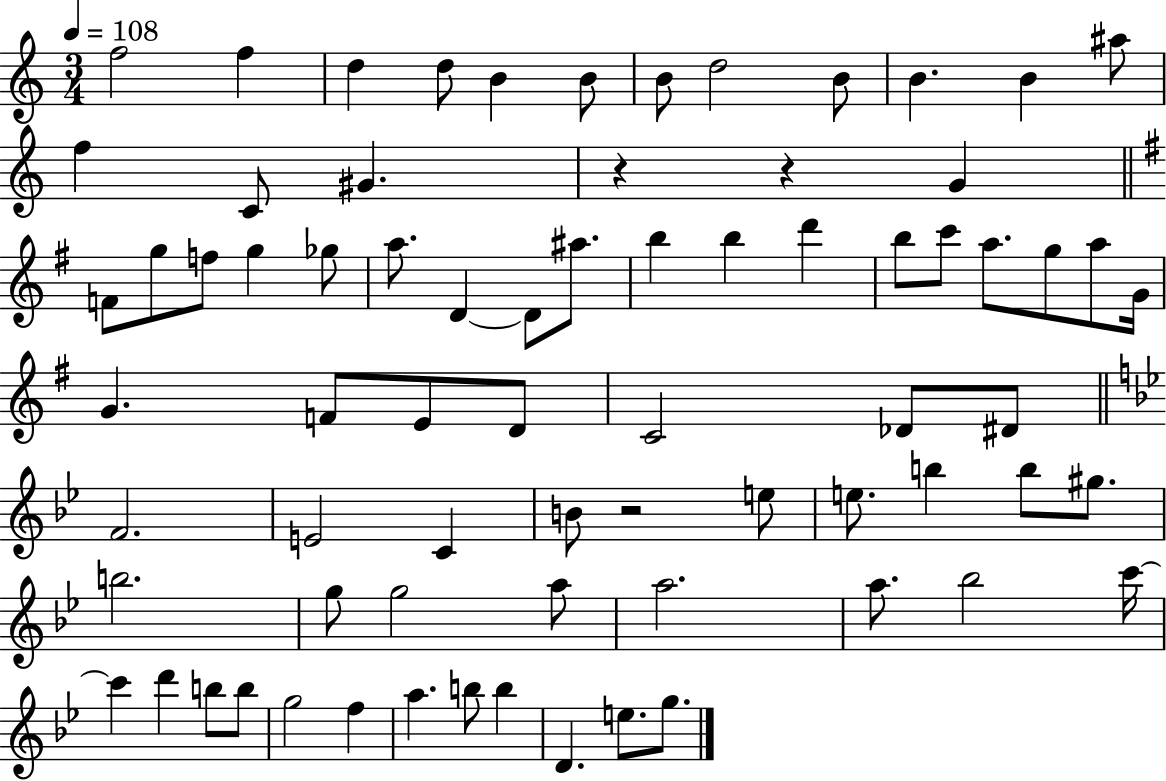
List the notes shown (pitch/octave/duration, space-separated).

F5/h F5/q D5/q D5/e B4/q B4/e B4/e D5/h B4/e B4/q. B4/q A#5/e F5/q C4/e G#4/q. R/q R/q G4/q F4/e G5/e F5/e G5/q Gb5/e A5/e. D4/q D4/e A#5/e. B5/q B5/q D6/q B5/e C6/e A5/e. G5/e A5/e G4/s G4/q. F4/e E4/e D4/e C4/h Db4/e D#4/e F4/h. E4/h C4/q B4/e R/h E5/e E5/e. B5/q B5/e G#5/e. B5/h. G5/e G5/h A5/e A5/h. A5/e. Bb5/h C6/s C6/q D6/q B5/e B5/e G5/h F5/q A5/q. B5/e B5/q D4/q. E5/e. G5/e.